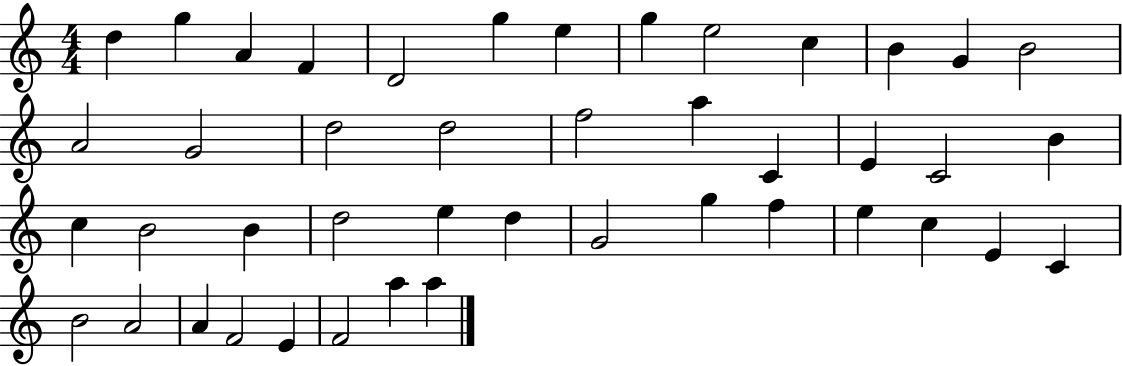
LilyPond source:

{
  \clef treble
  \numericTimeSignature
  \time 4/4
  \key c \major
  d''4 g''4 a'4 f'4 | d'2 g''4 e''4 | g''4 e''2 c''4 | b'4 g'4 b'2 | \break a'2 g'2 | d''2 d''2 | f''2 a''4 c'4 | e'4 c'2 b'4 | \break c''4 b'2 b'4 | d''2 e''4 d''4 | g'2 g''4 f''4 | e''4 c''4 e'4 c'4 | \break b'2 a'2 | a'4 f'2 e'4 | f'2 a''4 a''4 | \bar "|."
}